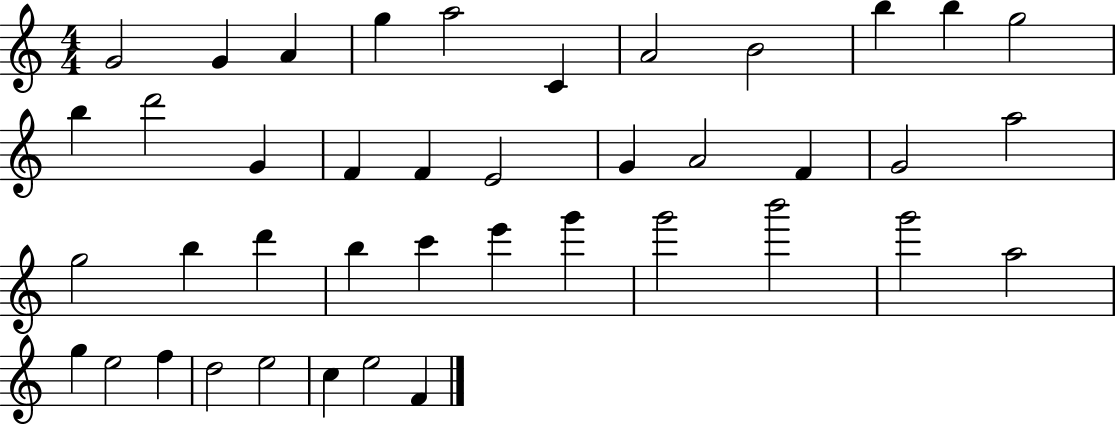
G4/h G4/q A4/q G5/q A5/h C4/q A4/h B4/h B5/q B5/q G5/h B5/q D6/h G4/q F4/q F4/q E4/h G4/q A4/h F4/q G4/h A5/h G5/h B5/q D6/q B5/q C6/q E6/q G6/q G6/h B6/h G6/h A5/h G5/q E5/h F5/q D5/h E5/h C5/q E5/h F4/q